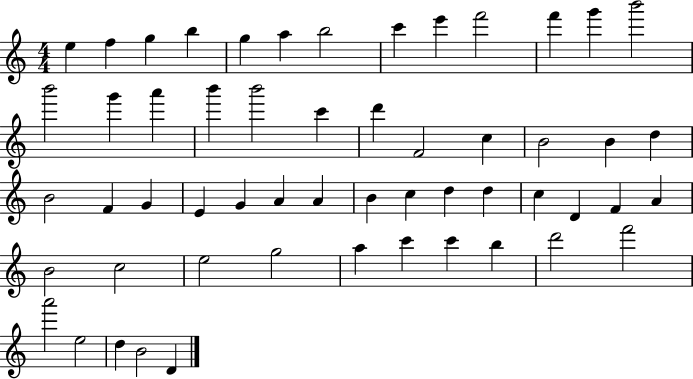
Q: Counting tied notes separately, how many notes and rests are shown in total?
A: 55